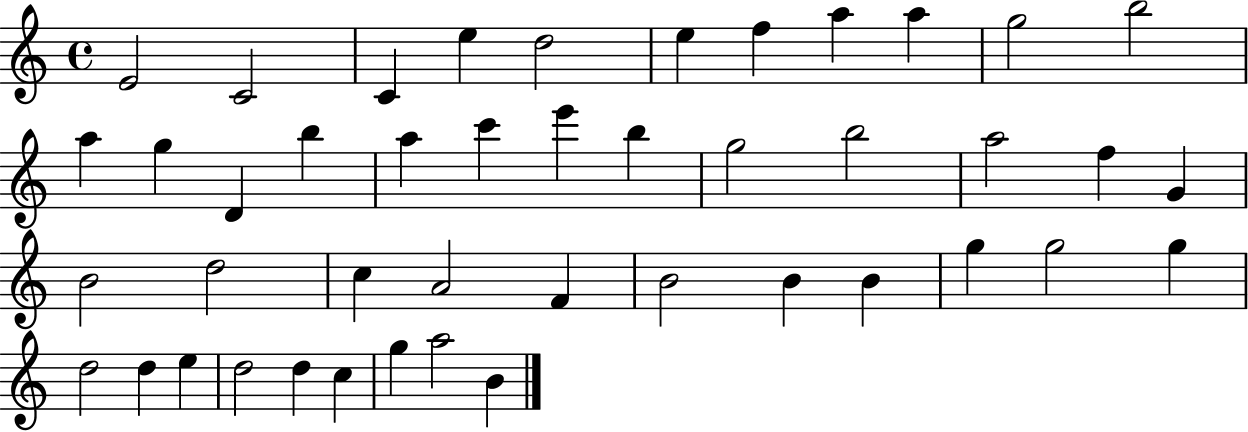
E4/h C4/h C4/q E5/q D5/h E5/q F5/q A5/q A5/q G5/h B5/h A5/q G5/q D4/q B5/q A5/q C6/q E6/q B5/q G5/h B5/h A5/h F5/q G4/q B4/h D5/h C5/q A4/h F4/q B4/h B4/q B4/q G5/q G5/h G5/q D5/h D5/q E5/q D5/h D5/q C5/q G5/q A5/h B4/q